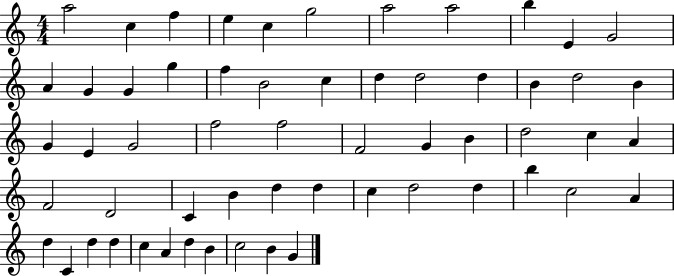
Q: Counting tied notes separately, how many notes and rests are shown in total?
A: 58